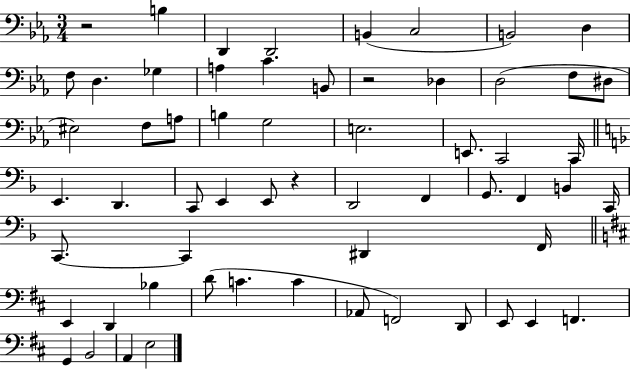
{
  \clef bass
  \numericTimeSignature
  \time 3/4
  \key ees \major
  r2 b4 | d,4 d,2 | b,4( c2 | b,2) d4 | \break f8 d4. ges4 | a4 c'4. b,8 | r2 des4 | d2( f8 dis8 | \break eis2) f8 a8 | b4 g2 | e2. | e,8. c,2 c,16 | \break \bar "||" \break \key f \major e,4. d,4. | c,8 e,4 e,8 r4 | d,2 f,4 | g,8. f,4 b,4 c,16 | \break c,8.~ c,4 dis,4 f,16 | \bar "||" \break \key b \minor e,4 d,4 bes4 | d'8( c'4. c'4 | aes,8 f,2) d,8 | e,8 e,4 f,4. | \break g,4 b,2 | a,4 e2 | \bar "|."
}